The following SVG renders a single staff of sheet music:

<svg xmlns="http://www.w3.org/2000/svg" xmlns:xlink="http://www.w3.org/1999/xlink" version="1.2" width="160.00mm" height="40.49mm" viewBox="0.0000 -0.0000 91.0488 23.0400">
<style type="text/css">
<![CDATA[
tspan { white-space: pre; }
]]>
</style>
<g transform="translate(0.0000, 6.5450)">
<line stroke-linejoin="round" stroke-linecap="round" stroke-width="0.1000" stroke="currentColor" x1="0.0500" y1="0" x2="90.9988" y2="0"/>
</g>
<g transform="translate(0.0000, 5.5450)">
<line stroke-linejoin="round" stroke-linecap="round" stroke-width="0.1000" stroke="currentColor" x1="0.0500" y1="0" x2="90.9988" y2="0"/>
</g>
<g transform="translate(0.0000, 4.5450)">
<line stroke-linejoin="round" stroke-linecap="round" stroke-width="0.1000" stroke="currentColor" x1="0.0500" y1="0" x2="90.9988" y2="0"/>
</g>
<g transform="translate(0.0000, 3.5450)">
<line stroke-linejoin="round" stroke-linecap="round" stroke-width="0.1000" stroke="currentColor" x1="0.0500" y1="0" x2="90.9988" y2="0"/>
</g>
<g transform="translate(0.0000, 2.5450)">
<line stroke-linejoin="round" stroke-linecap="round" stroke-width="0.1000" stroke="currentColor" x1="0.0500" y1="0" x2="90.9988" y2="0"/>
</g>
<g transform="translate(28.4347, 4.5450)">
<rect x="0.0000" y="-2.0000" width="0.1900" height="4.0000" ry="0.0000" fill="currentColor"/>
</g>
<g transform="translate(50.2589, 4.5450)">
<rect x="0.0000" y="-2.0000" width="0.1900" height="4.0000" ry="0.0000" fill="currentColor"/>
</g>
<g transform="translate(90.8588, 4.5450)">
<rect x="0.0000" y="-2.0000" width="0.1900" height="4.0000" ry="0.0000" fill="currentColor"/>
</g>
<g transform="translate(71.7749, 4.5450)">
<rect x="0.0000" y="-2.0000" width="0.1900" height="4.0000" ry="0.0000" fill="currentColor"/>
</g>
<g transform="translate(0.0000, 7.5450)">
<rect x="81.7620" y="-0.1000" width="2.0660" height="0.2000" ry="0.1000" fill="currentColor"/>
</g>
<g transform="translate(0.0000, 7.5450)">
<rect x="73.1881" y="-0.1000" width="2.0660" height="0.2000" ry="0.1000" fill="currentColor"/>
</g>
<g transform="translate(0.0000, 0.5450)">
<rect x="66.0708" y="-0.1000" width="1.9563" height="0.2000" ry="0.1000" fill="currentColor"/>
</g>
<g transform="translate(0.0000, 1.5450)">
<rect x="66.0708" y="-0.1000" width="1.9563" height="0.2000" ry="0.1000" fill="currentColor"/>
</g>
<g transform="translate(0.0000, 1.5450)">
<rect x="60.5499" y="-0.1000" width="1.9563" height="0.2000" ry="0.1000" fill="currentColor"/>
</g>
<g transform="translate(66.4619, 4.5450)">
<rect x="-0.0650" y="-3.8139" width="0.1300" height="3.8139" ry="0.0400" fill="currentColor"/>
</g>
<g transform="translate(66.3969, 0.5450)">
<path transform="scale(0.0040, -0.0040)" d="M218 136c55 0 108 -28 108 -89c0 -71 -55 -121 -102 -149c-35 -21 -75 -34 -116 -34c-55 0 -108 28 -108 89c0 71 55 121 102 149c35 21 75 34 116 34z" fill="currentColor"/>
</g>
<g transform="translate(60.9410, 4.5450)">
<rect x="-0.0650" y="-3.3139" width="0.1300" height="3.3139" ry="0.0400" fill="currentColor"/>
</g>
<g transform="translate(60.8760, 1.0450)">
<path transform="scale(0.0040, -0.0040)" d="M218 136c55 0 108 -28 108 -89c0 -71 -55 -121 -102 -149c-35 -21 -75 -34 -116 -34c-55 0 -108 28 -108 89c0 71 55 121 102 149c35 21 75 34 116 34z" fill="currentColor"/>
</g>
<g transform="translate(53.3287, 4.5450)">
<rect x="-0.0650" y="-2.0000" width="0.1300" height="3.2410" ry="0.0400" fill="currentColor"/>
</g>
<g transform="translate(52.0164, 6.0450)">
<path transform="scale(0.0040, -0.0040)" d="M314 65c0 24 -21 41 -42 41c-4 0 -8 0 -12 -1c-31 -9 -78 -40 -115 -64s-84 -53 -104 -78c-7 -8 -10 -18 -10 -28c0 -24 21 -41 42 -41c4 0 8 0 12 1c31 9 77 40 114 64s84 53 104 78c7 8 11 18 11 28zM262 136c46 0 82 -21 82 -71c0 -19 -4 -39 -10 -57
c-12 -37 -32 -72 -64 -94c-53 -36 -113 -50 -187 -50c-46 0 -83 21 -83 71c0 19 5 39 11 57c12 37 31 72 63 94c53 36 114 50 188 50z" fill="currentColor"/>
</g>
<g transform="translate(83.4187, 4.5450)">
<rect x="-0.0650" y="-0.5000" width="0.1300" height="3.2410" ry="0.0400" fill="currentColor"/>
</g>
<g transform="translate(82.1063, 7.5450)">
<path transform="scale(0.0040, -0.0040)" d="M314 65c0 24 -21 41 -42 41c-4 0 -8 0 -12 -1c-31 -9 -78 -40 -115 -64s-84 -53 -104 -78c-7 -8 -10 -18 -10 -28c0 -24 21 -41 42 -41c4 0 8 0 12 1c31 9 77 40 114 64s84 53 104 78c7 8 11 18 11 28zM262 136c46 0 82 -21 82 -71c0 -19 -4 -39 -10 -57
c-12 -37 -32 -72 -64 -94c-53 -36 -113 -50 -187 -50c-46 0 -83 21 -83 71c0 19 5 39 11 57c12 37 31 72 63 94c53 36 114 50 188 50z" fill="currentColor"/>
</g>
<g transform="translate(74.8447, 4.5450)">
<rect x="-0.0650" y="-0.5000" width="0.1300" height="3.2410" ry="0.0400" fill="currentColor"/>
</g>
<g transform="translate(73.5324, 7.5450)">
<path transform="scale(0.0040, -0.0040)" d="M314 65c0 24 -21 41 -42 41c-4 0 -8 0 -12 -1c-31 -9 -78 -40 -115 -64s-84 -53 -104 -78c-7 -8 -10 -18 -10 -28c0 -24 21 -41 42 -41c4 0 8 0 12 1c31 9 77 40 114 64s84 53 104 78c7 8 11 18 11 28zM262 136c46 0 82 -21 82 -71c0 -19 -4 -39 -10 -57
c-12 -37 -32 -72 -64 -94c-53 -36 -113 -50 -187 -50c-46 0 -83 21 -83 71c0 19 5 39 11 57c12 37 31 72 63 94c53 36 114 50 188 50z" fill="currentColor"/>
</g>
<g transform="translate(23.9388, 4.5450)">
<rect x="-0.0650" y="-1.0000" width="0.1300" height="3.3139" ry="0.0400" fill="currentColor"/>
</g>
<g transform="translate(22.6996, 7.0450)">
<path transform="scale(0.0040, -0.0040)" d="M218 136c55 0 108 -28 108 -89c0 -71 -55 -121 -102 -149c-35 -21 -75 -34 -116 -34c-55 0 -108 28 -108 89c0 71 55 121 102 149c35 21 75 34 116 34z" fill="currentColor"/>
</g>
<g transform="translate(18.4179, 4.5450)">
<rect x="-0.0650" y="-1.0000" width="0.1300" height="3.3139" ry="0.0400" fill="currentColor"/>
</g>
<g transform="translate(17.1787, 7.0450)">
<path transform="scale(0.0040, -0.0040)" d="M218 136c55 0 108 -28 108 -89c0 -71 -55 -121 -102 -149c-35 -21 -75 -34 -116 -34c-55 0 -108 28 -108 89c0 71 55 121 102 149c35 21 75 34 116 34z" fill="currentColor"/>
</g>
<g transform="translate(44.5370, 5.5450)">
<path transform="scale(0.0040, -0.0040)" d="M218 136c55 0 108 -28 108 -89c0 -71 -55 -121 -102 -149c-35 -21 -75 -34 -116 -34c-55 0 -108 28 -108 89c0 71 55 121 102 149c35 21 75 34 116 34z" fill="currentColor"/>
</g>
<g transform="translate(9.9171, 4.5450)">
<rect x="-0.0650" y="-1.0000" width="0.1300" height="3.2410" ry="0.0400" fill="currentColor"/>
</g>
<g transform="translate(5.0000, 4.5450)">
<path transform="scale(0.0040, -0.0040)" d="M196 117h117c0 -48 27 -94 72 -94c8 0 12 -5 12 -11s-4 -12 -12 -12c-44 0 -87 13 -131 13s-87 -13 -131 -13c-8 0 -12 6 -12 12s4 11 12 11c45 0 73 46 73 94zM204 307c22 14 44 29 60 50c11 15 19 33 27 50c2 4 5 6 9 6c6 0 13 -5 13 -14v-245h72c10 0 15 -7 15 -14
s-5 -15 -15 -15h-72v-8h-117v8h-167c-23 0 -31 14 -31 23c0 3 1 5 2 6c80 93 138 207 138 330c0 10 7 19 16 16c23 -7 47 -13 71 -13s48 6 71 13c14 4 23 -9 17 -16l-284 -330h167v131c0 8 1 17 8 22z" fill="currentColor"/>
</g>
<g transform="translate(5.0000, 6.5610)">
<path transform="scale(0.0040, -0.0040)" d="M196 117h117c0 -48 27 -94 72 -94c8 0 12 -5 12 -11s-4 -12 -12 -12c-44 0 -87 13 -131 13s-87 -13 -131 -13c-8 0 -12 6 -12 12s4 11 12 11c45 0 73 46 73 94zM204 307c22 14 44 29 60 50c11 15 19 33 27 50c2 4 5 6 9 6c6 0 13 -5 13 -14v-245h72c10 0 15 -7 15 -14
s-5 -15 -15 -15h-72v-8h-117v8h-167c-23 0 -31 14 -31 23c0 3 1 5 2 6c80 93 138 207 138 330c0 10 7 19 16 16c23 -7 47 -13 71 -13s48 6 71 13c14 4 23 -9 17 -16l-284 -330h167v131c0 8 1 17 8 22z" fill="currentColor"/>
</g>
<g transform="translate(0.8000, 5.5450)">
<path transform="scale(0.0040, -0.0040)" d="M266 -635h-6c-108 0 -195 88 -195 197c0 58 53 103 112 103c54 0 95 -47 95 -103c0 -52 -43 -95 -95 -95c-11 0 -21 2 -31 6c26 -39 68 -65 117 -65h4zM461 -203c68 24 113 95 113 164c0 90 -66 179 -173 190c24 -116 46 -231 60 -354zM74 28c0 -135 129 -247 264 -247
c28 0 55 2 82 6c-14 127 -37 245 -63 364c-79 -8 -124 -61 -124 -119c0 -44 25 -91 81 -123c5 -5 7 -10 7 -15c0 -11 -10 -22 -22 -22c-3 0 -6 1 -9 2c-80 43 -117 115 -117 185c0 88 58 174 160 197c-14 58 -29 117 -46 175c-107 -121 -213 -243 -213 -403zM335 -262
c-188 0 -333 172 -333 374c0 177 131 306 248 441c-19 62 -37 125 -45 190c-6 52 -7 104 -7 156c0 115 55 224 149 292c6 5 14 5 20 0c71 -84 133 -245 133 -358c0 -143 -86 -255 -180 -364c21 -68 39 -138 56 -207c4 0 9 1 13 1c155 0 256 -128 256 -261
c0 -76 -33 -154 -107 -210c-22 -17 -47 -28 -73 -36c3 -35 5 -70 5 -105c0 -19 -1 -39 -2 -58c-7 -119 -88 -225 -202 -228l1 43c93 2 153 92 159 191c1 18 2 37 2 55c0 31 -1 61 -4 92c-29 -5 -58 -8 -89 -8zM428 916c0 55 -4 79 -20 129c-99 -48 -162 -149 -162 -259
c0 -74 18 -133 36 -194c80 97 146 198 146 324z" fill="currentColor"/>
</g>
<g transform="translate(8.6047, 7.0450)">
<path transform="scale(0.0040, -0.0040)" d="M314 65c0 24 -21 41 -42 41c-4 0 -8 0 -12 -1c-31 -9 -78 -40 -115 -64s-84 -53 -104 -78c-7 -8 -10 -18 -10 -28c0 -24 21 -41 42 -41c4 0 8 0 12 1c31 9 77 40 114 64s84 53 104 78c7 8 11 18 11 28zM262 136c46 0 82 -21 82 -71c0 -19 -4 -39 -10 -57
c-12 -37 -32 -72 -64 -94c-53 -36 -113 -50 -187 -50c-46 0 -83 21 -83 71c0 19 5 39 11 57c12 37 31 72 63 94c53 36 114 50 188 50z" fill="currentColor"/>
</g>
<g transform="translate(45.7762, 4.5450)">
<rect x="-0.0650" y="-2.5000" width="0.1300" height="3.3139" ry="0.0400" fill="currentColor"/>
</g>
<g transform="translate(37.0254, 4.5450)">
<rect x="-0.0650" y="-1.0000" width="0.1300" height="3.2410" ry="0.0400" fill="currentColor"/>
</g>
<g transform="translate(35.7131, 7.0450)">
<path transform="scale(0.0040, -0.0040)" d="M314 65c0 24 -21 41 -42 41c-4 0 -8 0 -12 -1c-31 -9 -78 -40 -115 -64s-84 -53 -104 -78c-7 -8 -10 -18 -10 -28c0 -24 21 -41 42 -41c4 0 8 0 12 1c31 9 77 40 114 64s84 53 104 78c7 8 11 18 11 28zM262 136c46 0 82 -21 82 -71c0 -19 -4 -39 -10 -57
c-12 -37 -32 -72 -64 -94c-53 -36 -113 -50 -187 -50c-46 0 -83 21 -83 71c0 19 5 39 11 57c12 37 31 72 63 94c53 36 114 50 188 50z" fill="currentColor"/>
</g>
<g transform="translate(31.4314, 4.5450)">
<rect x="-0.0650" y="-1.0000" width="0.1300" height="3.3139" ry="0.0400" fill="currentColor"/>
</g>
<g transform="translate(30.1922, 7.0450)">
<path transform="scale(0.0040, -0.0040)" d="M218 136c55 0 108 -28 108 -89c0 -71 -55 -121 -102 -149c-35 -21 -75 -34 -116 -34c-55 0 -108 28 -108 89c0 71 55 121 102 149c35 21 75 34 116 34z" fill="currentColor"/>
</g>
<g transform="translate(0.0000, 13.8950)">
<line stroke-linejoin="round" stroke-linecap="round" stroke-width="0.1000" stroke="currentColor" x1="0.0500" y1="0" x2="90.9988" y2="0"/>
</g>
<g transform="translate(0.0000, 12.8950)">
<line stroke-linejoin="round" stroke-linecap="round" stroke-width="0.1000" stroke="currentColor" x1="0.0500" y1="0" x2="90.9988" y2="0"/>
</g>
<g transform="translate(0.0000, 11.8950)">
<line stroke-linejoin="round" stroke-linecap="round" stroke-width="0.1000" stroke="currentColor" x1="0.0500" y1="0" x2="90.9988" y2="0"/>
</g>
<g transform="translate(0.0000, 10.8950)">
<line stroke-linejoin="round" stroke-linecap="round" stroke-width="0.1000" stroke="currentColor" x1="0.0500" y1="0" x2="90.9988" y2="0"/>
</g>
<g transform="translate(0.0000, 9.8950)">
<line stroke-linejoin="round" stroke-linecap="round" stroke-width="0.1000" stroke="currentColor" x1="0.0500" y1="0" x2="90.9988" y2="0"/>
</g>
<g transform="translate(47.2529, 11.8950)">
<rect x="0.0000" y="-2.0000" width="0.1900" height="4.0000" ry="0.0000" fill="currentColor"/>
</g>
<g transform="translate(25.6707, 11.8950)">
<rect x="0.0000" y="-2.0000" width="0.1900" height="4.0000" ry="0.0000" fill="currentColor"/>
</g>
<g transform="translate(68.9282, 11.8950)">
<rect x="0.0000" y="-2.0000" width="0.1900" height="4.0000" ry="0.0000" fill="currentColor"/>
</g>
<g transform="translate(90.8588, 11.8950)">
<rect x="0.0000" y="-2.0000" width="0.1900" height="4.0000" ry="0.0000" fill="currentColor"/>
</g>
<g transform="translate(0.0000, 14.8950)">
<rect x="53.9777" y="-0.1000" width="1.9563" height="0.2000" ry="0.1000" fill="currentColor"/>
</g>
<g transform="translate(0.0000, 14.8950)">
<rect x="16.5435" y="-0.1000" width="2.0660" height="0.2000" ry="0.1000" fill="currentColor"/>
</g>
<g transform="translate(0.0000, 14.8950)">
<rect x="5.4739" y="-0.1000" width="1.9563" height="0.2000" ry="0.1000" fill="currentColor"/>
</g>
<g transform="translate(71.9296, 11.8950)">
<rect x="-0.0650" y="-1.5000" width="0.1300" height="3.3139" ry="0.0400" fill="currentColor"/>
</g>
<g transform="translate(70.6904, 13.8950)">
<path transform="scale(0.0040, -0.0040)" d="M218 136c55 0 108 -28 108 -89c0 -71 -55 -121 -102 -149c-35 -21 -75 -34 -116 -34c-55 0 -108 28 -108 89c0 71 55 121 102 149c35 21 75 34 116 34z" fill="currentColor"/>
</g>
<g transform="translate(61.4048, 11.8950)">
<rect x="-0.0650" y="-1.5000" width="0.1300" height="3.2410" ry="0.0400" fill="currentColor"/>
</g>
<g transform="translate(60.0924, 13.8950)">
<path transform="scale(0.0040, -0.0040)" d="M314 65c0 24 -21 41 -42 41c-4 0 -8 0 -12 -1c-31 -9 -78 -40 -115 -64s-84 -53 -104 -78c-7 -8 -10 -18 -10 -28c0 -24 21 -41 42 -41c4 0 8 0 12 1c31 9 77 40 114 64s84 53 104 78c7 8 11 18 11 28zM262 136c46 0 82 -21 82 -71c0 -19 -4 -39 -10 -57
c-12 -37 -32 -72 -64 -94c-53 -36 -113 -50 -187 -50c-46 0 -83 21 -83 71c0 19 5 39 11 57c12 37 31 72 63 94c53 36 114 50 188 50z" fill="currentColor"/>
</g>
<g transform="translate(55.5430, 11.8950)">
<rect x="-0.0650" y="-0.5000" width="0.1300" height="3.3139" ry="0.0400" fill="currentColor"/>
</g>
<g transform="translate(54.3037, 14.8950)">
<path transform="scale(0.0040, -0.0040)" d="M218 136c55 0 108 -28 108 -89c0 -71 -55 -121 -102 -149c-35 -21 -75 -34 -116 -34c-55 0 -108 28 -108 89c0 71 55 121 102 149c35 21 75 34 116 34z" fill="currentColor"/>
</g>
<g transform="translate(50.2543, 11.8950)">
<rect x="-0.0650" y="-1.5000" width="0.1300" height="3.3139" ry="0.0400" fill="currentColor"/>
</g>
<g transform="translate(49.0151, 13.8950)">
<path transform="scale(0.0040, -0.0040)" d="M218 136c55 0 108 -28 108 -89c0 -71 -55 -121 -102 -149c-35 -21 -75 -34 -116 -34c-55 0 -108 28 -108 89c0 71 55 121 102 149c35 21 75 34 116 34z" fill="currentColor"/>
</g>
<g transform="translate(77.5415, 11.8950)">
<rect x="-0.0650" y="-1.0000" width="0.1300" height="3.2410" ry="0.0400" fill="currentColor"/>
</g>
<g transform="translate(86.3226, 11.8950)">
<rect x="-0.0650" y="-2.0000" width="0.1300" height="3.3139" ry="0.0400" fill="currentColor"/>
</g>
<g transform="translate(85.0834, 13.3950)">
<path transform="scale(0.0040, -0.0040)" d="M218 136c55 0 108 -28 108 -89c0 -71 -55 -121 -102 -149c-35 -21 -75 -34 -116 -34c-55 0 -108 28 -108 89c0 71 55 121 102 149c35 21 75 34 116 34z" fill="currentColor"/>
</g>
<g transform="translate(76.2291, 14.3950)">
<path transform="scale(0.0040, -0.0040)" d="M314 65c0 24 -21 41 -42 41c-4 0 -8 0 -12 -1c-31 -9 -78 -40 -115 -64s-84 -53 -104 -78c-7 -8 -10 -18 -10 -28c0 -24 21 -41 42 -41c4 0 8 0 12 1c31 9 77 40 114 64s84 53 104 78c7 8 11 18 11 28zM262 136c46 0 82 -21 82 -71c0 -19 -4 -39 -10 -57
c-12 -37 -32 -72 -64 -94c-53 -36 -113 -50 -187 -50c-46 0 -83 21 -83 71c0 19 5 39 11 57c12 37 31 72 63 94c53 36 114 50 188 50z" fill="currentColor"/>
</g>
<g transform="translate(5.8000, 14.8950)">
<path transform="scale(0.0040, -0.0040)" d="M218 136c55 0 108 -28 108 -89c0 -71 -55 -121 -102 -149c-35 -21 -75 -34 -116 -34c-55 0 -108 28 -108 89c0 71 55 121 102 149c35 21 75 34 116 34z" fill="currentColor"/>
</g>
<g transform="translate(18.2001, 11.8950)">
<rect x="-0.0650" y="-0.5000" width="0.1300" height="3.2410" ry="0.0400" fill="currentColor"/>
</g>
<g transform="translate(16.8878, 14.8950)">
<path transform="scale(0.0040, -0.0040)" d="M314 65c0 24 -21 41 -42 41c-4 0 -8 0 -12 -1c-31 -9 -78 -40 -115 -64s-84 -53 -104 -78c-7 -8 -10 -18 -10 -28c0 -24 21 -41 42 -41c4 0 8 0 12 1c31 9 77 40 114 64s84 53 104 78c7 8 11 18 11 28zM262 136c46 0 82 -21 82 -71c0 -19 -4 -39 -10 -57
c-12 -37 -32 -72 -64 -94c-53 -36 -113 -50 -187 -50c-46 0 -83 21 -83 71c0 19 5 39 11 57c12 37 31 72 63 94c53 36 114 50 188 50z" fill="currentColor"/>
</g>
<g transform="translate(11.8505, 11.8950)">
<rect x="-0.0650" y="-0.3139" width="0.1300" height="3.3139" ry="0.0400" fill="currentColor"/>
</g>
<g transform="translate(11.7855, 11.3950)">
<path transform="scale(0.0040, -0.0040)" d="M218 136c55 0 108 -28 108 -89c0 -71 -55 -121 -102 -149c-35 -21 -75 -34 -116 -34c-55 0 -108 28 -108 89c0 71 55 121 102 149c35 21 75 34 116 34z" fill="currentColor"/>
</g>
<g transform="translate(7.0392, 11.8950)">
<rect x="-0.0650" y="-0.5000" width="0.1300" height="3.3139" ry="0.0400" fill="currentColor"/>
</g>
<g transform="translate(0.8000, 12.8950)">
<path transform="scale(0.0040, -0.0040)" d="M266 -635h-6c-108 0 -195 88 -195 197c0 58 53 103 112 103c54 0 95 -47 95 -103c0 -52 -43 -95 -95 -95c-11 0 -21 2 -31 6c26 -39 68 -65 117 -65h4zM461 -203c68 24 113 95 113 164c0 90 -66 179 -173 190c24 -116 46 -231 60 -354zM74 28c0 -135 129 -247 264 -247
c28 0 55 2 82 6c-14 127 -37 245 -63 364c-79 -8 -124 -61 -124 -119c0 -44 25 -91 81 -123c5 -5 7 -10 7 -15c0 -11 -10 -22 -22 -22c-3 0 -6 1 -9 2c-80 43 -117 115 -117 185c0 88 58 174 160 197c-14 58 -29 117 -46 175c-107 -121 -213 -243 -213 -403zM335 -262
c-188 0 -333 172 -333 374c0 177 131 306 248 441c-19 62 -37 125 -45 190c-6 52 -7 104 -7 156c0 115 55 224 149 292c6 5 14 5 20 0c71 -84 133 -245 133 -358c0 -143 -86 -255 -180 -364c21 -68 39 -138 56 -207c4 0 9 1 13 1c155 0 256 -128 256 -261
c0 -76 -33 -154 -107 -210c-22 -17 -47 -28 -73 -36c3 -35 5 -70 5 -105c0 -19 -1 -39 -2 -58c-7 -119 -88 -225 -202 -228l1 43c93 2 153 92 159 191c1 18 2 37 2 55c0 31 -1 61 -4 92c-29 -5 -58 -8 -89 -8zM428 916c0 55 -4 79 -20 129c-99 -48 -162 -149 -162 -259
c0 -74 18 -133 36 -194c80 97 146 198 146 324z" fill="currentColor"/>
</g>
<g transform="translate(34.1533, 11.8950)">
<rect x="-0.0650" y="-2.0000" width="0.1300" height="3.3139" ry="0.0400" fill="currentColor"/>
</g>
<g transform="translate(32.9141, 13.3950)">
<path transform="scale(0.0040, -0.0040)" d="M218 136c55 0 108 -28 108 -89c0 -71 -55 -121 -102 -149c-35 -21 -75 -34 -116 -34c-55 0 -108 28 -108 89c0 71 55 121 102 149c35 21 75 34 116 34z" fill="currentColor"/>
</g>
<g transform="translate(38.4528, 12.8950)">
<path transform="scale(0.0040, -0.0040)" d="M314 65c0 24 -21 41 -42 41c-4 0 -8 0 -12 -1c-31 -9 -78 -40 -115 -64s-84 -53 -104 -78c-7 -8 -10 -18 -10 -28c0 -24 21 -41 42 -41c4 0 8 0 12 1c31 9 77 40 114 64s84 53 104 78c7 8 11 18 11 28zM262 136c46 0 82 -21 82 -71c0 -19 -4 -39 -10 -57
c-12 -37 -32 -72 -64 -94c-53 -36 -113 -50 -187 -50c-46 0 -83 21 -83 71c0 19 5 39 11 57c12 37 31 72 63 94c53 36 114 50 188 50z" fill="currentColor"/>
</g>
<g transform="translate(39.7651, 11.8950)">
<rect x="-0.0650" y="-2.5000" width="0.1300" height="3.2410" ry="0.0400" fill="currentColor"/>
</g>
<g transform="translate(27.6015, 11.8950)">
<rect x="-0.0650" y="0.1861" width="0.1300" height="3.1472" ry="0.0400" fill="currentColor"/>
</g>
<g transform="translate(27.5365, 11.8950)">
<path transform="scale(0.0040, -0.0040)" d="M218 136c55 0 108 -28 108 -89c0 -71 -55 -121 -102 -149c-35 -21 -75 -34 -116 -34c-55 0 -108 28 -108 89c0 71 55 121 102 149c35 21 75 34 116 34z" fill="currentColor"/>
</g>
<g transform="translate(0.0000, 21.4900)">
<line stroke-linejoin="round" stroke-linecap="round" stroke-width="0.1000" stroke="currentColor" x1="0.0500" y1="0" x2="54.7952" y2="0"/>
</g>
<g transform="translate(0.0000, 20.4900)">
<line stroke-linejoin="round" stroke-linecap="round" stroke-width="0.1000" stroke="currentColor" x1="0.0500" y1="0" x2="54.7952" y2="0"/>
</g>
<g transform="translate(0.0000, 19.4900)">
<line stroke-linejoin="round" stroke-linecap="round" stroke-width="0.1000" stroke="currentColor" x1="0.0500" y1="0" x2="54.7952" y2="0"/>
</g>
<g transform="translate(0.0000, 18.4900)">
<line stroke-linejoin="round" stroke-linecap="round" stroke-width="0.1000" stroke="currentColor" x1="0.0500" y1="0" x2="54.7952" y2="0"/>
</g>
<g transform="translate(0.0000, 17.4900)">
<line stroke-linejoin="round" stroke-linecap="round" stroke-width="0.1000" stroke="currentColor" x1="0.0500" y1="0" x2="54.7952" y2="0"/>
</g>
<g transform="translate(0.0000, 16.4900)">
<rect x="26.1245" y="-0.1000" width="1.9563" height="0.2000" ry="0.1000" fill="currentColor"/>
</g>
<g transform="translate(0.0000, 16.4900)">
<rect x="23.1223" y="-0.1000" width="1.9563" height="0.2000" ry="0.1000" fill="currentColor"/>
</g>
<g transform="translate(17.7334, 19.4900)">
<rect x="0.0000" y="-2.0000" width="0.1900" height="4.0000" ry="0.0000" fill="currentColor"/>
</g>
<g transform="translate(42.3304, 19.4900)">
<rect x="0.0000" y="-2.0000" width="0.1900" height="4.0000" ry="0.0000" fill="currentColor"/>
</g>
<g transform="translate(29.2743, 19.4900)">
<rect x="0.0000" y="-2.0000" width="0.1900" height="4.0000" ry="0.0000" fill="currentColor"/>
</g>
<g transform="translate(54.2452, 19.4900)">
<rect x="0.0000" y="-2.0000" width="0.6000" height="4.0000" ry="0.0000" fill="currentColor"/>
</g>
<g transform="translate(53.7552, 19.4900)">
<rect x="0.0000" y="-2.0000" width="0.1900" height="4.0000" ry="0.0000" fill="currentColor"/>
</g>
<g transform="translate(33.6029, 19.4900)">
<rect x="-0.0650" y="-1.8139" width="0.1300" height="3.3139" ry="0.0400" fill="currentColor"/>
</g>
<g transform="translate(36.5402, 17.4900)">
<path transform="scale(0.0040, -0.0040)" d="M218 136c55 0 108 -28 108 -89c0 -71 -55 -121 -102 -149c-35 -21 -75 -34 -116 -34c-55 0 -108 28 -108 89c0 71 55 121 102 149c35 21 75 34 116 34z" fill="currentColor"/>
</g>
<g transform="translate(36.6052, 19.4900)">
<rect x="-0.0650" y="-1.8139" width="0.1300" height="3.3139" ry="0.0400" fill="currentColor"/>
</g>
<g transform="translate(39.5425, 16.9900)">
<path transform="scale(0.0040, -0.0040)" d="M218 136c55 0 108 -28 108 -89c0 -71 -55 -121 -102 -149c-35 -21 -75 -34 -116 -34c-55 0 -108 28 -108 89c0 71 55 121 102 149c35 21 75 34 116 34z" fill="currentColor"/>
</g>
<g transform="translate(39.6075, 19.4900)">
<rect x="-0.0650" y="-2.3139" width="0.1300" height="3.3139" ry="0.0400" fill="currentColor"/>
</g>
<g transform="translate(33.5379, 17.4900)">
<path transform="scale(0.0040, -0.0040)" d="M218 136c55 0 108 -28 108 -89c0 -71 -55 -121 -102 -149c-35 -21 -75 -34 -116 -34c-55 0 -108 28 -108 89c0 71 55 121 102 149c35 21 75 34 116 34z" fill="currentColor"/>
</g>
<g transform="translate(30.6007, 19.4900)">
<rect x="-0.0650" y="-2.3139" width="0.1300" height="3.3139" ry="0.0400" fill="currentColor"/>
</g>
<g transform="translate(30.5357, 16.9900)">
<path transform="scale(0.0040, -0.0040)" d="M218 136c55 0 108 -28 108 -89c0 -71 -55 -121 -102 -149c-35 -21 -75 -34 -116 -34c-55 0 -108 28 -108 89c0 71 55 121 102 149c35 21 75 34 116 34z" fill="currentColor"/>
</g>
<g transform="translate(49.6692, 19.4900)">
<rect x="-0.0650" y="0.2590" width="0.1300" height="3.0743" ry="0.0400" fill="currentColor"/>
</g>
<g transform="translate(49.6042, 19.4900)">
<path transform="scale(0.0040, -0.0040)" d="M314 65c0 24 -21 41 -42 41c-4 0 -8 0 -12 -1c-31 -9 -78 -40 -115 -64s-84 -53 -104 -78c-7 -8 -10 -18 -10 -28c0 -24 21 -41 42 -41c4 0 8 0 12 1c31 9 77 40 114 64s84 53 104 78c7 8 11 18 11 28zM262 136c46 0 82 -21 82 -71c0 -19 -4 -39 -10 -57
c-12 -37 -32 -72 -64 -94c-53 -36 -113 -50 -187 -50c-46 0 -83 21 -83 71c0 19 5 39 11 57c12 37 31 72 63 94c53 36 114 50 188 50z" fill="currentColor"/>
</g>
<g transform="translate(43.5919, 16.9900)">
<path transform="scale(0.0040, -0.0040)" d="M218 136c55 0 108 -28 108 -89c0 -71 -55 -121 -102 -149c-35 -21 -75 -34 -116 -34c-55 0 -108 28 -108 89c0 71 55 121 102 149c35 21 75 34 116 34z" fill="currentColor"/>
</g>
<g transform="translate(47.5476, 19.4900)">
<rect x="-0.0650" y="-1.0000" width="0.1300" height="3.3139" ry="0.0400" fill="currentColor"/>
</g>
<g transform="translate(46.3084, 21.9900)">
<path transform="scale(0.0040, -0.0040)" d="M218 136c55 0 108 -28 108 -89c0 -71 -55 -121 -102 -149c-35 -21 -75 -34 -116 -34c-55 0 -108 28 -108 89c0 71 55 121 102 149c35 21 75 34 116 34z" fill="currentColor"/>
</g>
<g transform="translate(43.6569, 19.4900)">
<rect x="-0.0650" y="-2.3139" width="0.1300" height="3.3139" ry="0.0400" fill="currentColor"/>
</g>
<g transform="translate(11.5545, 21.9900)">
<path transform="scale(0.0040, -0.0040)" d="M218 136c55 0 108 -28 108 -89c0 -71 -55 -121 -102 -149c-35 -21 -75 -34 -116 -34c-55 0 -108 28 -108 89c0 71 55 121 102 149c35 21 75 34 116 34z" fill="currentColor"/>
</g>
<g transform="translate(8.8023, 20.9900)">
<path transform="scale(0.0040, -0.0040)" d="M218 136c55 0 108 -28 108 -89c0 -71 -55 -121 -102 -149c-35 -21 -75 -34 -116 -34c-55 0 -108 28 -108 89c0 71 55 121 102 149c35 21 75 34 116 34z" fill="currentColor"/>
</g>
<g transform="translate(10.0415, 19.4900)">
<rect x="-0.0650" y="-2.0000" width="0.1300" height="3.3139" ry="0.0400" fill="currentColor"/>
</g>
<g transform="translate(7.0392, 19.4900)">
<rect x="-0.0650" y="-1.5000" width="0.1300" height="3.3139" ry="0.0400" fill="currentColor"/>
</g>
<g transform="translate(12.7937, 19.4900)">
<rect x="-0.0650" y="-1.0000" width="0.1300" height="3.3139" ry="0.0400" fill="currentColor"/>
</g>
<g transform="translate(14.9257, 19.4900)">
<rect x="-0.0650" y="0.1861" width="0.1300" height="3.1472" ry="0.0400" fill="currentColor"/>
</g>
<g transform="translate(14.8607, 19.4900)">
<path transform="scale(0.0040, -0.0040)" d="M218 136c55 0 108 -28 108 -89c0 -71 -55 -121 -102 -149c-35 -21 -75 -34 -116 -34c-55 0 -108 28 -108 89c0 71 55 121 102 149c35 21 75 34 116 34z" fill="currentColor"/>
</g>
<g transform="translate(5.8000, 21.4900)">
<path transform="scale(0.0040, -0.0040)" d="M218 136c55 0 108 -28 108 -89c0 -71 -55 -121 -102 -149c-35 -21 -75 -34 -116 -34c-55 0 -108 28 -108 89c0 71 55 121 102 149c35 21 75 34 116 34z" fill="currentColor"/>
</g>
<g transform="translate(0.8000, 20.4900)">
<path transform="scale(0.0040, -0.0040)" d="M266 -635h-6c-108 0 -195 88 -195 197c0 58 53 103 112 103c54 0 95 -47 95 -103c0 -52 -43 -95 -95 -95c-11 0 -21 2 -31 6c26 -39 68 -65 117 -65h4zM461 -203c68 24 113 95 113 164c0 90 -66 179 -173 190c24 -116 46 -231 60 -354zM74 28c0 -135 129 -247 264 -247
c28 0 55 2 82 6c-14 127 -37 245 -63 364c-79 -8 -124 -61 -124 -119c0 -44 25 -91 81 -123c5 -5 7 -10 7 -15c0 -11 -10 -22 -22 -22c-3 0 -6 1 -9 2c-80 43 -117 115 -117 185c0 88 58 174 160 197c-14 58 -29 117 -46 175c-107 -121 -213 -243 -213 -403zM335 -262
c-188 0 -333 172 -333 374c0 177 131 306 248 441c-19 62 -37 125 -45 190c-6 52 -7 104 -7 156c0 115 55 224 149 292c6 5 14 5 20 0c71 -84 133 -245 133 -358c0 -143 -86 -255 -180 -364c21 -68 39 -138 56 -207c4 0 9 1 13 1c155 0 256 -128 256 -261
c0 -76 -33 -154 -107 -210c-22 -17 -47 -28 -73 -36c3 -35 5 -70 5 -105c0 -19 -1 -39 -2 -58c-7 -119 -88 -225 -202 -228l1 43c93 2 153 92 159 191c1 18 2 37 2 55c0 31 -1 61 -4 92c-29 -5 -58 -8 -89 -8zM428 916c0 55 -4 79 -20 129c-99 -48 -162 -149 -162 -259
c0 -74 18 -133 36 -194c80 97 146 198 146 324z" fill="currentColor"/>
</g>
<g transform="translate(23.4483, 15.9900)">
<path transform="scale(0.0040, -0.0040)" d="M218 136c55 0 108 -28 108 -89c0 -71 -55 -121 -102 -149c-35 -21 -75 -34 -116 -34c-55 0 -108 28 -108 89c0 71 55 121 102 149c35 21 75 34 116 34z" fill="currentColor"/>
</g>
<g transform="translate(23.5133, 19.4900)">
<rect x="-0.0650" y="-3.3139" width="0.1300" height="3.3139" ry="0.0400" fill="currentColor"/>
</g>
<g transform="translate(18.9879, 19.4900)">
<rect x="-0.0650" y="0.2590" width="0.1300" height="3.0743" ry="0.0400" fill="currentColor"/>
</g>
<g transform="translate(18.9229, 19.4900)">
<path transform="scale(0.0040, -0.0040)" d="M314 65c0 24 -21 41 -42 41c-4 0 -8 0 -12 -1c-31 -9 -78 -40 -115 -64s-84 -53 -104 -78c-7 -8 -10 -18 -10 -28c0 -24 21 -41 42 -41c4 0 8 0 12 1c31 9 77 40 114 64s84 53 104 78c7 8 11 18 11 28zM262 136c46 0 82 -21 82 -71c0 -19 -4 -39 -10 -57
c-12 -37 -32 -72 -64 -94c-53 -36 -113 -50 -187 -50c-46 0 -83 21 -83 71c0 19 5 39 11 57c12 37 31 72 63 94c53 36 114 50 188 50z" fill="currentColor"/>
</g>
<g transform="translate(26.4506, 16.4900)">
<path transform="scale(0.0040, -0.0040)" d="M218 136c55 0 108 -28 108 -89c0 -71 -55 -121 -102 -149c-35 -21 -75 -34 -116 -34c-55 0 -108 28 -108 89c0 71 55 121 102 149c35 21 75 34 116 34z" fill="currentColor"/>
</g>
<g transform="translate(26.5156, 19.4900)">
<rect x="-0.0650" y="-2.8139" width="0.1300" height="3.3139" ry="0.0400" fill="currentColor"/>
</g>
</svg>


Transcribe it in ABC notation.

X:1
T:
M:4/4
L:1/8
K:C
D4 D2 D2 | D2 D4 G2 | F4 b2 c'2 | C4 C4 |
C2 c2 C4 | B2 F2 G4 | E2 C2 E4 | E2 D4 F2 |
E2 F2 D2 B2 | B4 b2 a2 | g2 f2 f2 g2 | g2 D2 B4 |]